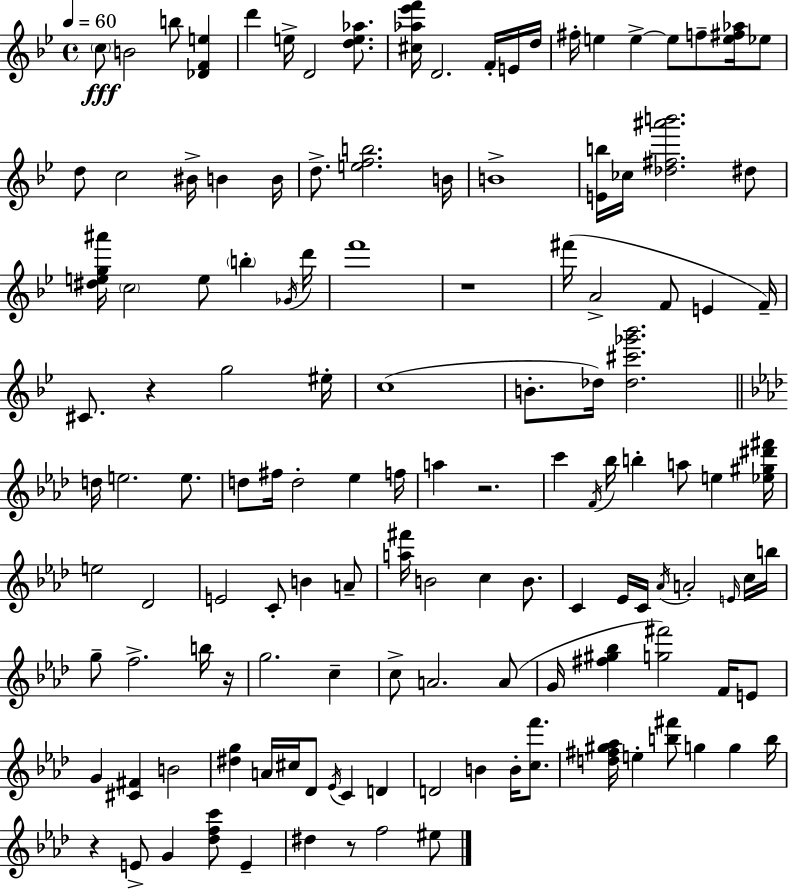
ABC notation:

X:1
T:
M:C
L:1/8
Q:1/4=60
K:Gm
!fff!c =B4 =b [_DF=e]2 | d'2 !accent!=e/2 D4 [d=e_a]3/2 | [^c_ae'f']/2 D6 .F/2 =E/2 d/2 | .^f/2 =e2 !accent!=e2- =e !tenuto!=f [=e^f_a]/2 _e |
d c4 !accent!^B/2 =B2 =B/2 | !accent!d3/2 [=ef=b]6 =B/2 | !accent!=B8 | [=E=b]/2 _c/2 [_d^f^a'=b']6 ^d |
[^d=eg^a']/2 c4 =e .=b2 {/_G/2} =d'/2 | f'8 | z8 | (^f'/2 !accent!A4 =F =E2 !tenuto!=F/2) |
^C3/2 z2 g4 .^e/2 | (c8 | .=B3/2 _d/2) [_d^c'_g'_b']6 ||
K:Ab
=d/2 =e6 =e3/2 | =d ^f/2 .=d4 e2 =f/2 | =a2 z6 | c'2 {/F/2} b/2 .=b2 =a =e2 [_e^g^d'^f']/2 |
=e4 D4 | =E4 .C =B2 !tenuto!=A | [=a^f']/2 =B4 c2 =B3/2 | C2 E/2 C/2 {/A/2} .=A4 {=E/2} c/2 =b/2 |
!tenuto!g !accent!f6 =b/2 z/2 | g6 !tenuto!c2 | !accent!c =A6 (=A | G/2 [^f^gb]2 [=g^f']4) =F/2 =E |
G2 [^C^F]2 =B4 | [^dg]2 =A/2 ^c/2 _D {/E/2} =C2 =D2 | =D4 =B2 .=B/2 [cf']3/2 | [=d^f^ga]/2 .=e2 [=b^f'] =g2 =g2 =b/2 |
z2 !accent!=E G2 [dfc'] !tenuto!=E2 | ^d2 z f4 ^e |]